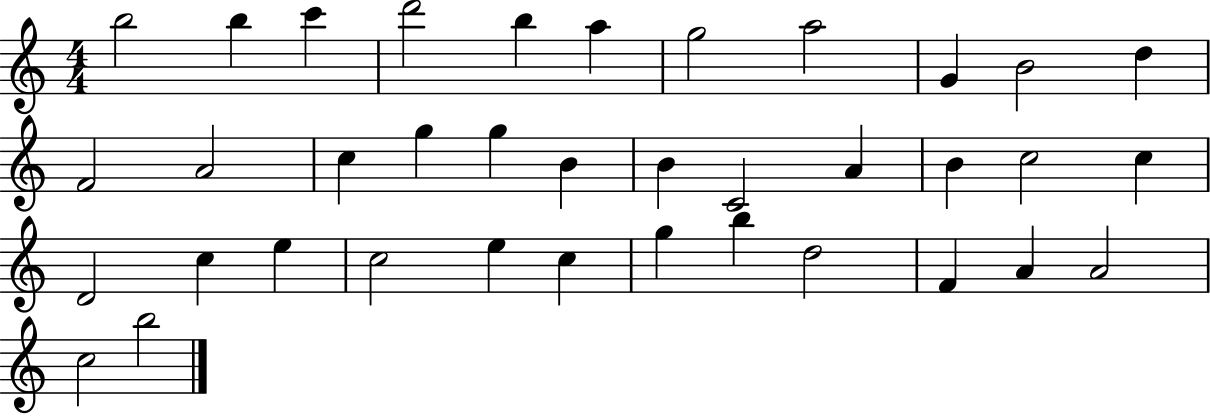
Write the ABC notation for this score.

X:1
T:
M:4/4
L:1/8
K:C
b4 b2 c'2 | d'4 b2 a2 | g4 a4 | G2 B4 d2 |
F4 A4 | c2 g2 g2 B2 | B2 C4 A2 | B2 c4 c2 |
D4 c2 e2 | c4 e2 c2 | g2 b2 d4 | F2 A2 A4 |
c4 b4 |]